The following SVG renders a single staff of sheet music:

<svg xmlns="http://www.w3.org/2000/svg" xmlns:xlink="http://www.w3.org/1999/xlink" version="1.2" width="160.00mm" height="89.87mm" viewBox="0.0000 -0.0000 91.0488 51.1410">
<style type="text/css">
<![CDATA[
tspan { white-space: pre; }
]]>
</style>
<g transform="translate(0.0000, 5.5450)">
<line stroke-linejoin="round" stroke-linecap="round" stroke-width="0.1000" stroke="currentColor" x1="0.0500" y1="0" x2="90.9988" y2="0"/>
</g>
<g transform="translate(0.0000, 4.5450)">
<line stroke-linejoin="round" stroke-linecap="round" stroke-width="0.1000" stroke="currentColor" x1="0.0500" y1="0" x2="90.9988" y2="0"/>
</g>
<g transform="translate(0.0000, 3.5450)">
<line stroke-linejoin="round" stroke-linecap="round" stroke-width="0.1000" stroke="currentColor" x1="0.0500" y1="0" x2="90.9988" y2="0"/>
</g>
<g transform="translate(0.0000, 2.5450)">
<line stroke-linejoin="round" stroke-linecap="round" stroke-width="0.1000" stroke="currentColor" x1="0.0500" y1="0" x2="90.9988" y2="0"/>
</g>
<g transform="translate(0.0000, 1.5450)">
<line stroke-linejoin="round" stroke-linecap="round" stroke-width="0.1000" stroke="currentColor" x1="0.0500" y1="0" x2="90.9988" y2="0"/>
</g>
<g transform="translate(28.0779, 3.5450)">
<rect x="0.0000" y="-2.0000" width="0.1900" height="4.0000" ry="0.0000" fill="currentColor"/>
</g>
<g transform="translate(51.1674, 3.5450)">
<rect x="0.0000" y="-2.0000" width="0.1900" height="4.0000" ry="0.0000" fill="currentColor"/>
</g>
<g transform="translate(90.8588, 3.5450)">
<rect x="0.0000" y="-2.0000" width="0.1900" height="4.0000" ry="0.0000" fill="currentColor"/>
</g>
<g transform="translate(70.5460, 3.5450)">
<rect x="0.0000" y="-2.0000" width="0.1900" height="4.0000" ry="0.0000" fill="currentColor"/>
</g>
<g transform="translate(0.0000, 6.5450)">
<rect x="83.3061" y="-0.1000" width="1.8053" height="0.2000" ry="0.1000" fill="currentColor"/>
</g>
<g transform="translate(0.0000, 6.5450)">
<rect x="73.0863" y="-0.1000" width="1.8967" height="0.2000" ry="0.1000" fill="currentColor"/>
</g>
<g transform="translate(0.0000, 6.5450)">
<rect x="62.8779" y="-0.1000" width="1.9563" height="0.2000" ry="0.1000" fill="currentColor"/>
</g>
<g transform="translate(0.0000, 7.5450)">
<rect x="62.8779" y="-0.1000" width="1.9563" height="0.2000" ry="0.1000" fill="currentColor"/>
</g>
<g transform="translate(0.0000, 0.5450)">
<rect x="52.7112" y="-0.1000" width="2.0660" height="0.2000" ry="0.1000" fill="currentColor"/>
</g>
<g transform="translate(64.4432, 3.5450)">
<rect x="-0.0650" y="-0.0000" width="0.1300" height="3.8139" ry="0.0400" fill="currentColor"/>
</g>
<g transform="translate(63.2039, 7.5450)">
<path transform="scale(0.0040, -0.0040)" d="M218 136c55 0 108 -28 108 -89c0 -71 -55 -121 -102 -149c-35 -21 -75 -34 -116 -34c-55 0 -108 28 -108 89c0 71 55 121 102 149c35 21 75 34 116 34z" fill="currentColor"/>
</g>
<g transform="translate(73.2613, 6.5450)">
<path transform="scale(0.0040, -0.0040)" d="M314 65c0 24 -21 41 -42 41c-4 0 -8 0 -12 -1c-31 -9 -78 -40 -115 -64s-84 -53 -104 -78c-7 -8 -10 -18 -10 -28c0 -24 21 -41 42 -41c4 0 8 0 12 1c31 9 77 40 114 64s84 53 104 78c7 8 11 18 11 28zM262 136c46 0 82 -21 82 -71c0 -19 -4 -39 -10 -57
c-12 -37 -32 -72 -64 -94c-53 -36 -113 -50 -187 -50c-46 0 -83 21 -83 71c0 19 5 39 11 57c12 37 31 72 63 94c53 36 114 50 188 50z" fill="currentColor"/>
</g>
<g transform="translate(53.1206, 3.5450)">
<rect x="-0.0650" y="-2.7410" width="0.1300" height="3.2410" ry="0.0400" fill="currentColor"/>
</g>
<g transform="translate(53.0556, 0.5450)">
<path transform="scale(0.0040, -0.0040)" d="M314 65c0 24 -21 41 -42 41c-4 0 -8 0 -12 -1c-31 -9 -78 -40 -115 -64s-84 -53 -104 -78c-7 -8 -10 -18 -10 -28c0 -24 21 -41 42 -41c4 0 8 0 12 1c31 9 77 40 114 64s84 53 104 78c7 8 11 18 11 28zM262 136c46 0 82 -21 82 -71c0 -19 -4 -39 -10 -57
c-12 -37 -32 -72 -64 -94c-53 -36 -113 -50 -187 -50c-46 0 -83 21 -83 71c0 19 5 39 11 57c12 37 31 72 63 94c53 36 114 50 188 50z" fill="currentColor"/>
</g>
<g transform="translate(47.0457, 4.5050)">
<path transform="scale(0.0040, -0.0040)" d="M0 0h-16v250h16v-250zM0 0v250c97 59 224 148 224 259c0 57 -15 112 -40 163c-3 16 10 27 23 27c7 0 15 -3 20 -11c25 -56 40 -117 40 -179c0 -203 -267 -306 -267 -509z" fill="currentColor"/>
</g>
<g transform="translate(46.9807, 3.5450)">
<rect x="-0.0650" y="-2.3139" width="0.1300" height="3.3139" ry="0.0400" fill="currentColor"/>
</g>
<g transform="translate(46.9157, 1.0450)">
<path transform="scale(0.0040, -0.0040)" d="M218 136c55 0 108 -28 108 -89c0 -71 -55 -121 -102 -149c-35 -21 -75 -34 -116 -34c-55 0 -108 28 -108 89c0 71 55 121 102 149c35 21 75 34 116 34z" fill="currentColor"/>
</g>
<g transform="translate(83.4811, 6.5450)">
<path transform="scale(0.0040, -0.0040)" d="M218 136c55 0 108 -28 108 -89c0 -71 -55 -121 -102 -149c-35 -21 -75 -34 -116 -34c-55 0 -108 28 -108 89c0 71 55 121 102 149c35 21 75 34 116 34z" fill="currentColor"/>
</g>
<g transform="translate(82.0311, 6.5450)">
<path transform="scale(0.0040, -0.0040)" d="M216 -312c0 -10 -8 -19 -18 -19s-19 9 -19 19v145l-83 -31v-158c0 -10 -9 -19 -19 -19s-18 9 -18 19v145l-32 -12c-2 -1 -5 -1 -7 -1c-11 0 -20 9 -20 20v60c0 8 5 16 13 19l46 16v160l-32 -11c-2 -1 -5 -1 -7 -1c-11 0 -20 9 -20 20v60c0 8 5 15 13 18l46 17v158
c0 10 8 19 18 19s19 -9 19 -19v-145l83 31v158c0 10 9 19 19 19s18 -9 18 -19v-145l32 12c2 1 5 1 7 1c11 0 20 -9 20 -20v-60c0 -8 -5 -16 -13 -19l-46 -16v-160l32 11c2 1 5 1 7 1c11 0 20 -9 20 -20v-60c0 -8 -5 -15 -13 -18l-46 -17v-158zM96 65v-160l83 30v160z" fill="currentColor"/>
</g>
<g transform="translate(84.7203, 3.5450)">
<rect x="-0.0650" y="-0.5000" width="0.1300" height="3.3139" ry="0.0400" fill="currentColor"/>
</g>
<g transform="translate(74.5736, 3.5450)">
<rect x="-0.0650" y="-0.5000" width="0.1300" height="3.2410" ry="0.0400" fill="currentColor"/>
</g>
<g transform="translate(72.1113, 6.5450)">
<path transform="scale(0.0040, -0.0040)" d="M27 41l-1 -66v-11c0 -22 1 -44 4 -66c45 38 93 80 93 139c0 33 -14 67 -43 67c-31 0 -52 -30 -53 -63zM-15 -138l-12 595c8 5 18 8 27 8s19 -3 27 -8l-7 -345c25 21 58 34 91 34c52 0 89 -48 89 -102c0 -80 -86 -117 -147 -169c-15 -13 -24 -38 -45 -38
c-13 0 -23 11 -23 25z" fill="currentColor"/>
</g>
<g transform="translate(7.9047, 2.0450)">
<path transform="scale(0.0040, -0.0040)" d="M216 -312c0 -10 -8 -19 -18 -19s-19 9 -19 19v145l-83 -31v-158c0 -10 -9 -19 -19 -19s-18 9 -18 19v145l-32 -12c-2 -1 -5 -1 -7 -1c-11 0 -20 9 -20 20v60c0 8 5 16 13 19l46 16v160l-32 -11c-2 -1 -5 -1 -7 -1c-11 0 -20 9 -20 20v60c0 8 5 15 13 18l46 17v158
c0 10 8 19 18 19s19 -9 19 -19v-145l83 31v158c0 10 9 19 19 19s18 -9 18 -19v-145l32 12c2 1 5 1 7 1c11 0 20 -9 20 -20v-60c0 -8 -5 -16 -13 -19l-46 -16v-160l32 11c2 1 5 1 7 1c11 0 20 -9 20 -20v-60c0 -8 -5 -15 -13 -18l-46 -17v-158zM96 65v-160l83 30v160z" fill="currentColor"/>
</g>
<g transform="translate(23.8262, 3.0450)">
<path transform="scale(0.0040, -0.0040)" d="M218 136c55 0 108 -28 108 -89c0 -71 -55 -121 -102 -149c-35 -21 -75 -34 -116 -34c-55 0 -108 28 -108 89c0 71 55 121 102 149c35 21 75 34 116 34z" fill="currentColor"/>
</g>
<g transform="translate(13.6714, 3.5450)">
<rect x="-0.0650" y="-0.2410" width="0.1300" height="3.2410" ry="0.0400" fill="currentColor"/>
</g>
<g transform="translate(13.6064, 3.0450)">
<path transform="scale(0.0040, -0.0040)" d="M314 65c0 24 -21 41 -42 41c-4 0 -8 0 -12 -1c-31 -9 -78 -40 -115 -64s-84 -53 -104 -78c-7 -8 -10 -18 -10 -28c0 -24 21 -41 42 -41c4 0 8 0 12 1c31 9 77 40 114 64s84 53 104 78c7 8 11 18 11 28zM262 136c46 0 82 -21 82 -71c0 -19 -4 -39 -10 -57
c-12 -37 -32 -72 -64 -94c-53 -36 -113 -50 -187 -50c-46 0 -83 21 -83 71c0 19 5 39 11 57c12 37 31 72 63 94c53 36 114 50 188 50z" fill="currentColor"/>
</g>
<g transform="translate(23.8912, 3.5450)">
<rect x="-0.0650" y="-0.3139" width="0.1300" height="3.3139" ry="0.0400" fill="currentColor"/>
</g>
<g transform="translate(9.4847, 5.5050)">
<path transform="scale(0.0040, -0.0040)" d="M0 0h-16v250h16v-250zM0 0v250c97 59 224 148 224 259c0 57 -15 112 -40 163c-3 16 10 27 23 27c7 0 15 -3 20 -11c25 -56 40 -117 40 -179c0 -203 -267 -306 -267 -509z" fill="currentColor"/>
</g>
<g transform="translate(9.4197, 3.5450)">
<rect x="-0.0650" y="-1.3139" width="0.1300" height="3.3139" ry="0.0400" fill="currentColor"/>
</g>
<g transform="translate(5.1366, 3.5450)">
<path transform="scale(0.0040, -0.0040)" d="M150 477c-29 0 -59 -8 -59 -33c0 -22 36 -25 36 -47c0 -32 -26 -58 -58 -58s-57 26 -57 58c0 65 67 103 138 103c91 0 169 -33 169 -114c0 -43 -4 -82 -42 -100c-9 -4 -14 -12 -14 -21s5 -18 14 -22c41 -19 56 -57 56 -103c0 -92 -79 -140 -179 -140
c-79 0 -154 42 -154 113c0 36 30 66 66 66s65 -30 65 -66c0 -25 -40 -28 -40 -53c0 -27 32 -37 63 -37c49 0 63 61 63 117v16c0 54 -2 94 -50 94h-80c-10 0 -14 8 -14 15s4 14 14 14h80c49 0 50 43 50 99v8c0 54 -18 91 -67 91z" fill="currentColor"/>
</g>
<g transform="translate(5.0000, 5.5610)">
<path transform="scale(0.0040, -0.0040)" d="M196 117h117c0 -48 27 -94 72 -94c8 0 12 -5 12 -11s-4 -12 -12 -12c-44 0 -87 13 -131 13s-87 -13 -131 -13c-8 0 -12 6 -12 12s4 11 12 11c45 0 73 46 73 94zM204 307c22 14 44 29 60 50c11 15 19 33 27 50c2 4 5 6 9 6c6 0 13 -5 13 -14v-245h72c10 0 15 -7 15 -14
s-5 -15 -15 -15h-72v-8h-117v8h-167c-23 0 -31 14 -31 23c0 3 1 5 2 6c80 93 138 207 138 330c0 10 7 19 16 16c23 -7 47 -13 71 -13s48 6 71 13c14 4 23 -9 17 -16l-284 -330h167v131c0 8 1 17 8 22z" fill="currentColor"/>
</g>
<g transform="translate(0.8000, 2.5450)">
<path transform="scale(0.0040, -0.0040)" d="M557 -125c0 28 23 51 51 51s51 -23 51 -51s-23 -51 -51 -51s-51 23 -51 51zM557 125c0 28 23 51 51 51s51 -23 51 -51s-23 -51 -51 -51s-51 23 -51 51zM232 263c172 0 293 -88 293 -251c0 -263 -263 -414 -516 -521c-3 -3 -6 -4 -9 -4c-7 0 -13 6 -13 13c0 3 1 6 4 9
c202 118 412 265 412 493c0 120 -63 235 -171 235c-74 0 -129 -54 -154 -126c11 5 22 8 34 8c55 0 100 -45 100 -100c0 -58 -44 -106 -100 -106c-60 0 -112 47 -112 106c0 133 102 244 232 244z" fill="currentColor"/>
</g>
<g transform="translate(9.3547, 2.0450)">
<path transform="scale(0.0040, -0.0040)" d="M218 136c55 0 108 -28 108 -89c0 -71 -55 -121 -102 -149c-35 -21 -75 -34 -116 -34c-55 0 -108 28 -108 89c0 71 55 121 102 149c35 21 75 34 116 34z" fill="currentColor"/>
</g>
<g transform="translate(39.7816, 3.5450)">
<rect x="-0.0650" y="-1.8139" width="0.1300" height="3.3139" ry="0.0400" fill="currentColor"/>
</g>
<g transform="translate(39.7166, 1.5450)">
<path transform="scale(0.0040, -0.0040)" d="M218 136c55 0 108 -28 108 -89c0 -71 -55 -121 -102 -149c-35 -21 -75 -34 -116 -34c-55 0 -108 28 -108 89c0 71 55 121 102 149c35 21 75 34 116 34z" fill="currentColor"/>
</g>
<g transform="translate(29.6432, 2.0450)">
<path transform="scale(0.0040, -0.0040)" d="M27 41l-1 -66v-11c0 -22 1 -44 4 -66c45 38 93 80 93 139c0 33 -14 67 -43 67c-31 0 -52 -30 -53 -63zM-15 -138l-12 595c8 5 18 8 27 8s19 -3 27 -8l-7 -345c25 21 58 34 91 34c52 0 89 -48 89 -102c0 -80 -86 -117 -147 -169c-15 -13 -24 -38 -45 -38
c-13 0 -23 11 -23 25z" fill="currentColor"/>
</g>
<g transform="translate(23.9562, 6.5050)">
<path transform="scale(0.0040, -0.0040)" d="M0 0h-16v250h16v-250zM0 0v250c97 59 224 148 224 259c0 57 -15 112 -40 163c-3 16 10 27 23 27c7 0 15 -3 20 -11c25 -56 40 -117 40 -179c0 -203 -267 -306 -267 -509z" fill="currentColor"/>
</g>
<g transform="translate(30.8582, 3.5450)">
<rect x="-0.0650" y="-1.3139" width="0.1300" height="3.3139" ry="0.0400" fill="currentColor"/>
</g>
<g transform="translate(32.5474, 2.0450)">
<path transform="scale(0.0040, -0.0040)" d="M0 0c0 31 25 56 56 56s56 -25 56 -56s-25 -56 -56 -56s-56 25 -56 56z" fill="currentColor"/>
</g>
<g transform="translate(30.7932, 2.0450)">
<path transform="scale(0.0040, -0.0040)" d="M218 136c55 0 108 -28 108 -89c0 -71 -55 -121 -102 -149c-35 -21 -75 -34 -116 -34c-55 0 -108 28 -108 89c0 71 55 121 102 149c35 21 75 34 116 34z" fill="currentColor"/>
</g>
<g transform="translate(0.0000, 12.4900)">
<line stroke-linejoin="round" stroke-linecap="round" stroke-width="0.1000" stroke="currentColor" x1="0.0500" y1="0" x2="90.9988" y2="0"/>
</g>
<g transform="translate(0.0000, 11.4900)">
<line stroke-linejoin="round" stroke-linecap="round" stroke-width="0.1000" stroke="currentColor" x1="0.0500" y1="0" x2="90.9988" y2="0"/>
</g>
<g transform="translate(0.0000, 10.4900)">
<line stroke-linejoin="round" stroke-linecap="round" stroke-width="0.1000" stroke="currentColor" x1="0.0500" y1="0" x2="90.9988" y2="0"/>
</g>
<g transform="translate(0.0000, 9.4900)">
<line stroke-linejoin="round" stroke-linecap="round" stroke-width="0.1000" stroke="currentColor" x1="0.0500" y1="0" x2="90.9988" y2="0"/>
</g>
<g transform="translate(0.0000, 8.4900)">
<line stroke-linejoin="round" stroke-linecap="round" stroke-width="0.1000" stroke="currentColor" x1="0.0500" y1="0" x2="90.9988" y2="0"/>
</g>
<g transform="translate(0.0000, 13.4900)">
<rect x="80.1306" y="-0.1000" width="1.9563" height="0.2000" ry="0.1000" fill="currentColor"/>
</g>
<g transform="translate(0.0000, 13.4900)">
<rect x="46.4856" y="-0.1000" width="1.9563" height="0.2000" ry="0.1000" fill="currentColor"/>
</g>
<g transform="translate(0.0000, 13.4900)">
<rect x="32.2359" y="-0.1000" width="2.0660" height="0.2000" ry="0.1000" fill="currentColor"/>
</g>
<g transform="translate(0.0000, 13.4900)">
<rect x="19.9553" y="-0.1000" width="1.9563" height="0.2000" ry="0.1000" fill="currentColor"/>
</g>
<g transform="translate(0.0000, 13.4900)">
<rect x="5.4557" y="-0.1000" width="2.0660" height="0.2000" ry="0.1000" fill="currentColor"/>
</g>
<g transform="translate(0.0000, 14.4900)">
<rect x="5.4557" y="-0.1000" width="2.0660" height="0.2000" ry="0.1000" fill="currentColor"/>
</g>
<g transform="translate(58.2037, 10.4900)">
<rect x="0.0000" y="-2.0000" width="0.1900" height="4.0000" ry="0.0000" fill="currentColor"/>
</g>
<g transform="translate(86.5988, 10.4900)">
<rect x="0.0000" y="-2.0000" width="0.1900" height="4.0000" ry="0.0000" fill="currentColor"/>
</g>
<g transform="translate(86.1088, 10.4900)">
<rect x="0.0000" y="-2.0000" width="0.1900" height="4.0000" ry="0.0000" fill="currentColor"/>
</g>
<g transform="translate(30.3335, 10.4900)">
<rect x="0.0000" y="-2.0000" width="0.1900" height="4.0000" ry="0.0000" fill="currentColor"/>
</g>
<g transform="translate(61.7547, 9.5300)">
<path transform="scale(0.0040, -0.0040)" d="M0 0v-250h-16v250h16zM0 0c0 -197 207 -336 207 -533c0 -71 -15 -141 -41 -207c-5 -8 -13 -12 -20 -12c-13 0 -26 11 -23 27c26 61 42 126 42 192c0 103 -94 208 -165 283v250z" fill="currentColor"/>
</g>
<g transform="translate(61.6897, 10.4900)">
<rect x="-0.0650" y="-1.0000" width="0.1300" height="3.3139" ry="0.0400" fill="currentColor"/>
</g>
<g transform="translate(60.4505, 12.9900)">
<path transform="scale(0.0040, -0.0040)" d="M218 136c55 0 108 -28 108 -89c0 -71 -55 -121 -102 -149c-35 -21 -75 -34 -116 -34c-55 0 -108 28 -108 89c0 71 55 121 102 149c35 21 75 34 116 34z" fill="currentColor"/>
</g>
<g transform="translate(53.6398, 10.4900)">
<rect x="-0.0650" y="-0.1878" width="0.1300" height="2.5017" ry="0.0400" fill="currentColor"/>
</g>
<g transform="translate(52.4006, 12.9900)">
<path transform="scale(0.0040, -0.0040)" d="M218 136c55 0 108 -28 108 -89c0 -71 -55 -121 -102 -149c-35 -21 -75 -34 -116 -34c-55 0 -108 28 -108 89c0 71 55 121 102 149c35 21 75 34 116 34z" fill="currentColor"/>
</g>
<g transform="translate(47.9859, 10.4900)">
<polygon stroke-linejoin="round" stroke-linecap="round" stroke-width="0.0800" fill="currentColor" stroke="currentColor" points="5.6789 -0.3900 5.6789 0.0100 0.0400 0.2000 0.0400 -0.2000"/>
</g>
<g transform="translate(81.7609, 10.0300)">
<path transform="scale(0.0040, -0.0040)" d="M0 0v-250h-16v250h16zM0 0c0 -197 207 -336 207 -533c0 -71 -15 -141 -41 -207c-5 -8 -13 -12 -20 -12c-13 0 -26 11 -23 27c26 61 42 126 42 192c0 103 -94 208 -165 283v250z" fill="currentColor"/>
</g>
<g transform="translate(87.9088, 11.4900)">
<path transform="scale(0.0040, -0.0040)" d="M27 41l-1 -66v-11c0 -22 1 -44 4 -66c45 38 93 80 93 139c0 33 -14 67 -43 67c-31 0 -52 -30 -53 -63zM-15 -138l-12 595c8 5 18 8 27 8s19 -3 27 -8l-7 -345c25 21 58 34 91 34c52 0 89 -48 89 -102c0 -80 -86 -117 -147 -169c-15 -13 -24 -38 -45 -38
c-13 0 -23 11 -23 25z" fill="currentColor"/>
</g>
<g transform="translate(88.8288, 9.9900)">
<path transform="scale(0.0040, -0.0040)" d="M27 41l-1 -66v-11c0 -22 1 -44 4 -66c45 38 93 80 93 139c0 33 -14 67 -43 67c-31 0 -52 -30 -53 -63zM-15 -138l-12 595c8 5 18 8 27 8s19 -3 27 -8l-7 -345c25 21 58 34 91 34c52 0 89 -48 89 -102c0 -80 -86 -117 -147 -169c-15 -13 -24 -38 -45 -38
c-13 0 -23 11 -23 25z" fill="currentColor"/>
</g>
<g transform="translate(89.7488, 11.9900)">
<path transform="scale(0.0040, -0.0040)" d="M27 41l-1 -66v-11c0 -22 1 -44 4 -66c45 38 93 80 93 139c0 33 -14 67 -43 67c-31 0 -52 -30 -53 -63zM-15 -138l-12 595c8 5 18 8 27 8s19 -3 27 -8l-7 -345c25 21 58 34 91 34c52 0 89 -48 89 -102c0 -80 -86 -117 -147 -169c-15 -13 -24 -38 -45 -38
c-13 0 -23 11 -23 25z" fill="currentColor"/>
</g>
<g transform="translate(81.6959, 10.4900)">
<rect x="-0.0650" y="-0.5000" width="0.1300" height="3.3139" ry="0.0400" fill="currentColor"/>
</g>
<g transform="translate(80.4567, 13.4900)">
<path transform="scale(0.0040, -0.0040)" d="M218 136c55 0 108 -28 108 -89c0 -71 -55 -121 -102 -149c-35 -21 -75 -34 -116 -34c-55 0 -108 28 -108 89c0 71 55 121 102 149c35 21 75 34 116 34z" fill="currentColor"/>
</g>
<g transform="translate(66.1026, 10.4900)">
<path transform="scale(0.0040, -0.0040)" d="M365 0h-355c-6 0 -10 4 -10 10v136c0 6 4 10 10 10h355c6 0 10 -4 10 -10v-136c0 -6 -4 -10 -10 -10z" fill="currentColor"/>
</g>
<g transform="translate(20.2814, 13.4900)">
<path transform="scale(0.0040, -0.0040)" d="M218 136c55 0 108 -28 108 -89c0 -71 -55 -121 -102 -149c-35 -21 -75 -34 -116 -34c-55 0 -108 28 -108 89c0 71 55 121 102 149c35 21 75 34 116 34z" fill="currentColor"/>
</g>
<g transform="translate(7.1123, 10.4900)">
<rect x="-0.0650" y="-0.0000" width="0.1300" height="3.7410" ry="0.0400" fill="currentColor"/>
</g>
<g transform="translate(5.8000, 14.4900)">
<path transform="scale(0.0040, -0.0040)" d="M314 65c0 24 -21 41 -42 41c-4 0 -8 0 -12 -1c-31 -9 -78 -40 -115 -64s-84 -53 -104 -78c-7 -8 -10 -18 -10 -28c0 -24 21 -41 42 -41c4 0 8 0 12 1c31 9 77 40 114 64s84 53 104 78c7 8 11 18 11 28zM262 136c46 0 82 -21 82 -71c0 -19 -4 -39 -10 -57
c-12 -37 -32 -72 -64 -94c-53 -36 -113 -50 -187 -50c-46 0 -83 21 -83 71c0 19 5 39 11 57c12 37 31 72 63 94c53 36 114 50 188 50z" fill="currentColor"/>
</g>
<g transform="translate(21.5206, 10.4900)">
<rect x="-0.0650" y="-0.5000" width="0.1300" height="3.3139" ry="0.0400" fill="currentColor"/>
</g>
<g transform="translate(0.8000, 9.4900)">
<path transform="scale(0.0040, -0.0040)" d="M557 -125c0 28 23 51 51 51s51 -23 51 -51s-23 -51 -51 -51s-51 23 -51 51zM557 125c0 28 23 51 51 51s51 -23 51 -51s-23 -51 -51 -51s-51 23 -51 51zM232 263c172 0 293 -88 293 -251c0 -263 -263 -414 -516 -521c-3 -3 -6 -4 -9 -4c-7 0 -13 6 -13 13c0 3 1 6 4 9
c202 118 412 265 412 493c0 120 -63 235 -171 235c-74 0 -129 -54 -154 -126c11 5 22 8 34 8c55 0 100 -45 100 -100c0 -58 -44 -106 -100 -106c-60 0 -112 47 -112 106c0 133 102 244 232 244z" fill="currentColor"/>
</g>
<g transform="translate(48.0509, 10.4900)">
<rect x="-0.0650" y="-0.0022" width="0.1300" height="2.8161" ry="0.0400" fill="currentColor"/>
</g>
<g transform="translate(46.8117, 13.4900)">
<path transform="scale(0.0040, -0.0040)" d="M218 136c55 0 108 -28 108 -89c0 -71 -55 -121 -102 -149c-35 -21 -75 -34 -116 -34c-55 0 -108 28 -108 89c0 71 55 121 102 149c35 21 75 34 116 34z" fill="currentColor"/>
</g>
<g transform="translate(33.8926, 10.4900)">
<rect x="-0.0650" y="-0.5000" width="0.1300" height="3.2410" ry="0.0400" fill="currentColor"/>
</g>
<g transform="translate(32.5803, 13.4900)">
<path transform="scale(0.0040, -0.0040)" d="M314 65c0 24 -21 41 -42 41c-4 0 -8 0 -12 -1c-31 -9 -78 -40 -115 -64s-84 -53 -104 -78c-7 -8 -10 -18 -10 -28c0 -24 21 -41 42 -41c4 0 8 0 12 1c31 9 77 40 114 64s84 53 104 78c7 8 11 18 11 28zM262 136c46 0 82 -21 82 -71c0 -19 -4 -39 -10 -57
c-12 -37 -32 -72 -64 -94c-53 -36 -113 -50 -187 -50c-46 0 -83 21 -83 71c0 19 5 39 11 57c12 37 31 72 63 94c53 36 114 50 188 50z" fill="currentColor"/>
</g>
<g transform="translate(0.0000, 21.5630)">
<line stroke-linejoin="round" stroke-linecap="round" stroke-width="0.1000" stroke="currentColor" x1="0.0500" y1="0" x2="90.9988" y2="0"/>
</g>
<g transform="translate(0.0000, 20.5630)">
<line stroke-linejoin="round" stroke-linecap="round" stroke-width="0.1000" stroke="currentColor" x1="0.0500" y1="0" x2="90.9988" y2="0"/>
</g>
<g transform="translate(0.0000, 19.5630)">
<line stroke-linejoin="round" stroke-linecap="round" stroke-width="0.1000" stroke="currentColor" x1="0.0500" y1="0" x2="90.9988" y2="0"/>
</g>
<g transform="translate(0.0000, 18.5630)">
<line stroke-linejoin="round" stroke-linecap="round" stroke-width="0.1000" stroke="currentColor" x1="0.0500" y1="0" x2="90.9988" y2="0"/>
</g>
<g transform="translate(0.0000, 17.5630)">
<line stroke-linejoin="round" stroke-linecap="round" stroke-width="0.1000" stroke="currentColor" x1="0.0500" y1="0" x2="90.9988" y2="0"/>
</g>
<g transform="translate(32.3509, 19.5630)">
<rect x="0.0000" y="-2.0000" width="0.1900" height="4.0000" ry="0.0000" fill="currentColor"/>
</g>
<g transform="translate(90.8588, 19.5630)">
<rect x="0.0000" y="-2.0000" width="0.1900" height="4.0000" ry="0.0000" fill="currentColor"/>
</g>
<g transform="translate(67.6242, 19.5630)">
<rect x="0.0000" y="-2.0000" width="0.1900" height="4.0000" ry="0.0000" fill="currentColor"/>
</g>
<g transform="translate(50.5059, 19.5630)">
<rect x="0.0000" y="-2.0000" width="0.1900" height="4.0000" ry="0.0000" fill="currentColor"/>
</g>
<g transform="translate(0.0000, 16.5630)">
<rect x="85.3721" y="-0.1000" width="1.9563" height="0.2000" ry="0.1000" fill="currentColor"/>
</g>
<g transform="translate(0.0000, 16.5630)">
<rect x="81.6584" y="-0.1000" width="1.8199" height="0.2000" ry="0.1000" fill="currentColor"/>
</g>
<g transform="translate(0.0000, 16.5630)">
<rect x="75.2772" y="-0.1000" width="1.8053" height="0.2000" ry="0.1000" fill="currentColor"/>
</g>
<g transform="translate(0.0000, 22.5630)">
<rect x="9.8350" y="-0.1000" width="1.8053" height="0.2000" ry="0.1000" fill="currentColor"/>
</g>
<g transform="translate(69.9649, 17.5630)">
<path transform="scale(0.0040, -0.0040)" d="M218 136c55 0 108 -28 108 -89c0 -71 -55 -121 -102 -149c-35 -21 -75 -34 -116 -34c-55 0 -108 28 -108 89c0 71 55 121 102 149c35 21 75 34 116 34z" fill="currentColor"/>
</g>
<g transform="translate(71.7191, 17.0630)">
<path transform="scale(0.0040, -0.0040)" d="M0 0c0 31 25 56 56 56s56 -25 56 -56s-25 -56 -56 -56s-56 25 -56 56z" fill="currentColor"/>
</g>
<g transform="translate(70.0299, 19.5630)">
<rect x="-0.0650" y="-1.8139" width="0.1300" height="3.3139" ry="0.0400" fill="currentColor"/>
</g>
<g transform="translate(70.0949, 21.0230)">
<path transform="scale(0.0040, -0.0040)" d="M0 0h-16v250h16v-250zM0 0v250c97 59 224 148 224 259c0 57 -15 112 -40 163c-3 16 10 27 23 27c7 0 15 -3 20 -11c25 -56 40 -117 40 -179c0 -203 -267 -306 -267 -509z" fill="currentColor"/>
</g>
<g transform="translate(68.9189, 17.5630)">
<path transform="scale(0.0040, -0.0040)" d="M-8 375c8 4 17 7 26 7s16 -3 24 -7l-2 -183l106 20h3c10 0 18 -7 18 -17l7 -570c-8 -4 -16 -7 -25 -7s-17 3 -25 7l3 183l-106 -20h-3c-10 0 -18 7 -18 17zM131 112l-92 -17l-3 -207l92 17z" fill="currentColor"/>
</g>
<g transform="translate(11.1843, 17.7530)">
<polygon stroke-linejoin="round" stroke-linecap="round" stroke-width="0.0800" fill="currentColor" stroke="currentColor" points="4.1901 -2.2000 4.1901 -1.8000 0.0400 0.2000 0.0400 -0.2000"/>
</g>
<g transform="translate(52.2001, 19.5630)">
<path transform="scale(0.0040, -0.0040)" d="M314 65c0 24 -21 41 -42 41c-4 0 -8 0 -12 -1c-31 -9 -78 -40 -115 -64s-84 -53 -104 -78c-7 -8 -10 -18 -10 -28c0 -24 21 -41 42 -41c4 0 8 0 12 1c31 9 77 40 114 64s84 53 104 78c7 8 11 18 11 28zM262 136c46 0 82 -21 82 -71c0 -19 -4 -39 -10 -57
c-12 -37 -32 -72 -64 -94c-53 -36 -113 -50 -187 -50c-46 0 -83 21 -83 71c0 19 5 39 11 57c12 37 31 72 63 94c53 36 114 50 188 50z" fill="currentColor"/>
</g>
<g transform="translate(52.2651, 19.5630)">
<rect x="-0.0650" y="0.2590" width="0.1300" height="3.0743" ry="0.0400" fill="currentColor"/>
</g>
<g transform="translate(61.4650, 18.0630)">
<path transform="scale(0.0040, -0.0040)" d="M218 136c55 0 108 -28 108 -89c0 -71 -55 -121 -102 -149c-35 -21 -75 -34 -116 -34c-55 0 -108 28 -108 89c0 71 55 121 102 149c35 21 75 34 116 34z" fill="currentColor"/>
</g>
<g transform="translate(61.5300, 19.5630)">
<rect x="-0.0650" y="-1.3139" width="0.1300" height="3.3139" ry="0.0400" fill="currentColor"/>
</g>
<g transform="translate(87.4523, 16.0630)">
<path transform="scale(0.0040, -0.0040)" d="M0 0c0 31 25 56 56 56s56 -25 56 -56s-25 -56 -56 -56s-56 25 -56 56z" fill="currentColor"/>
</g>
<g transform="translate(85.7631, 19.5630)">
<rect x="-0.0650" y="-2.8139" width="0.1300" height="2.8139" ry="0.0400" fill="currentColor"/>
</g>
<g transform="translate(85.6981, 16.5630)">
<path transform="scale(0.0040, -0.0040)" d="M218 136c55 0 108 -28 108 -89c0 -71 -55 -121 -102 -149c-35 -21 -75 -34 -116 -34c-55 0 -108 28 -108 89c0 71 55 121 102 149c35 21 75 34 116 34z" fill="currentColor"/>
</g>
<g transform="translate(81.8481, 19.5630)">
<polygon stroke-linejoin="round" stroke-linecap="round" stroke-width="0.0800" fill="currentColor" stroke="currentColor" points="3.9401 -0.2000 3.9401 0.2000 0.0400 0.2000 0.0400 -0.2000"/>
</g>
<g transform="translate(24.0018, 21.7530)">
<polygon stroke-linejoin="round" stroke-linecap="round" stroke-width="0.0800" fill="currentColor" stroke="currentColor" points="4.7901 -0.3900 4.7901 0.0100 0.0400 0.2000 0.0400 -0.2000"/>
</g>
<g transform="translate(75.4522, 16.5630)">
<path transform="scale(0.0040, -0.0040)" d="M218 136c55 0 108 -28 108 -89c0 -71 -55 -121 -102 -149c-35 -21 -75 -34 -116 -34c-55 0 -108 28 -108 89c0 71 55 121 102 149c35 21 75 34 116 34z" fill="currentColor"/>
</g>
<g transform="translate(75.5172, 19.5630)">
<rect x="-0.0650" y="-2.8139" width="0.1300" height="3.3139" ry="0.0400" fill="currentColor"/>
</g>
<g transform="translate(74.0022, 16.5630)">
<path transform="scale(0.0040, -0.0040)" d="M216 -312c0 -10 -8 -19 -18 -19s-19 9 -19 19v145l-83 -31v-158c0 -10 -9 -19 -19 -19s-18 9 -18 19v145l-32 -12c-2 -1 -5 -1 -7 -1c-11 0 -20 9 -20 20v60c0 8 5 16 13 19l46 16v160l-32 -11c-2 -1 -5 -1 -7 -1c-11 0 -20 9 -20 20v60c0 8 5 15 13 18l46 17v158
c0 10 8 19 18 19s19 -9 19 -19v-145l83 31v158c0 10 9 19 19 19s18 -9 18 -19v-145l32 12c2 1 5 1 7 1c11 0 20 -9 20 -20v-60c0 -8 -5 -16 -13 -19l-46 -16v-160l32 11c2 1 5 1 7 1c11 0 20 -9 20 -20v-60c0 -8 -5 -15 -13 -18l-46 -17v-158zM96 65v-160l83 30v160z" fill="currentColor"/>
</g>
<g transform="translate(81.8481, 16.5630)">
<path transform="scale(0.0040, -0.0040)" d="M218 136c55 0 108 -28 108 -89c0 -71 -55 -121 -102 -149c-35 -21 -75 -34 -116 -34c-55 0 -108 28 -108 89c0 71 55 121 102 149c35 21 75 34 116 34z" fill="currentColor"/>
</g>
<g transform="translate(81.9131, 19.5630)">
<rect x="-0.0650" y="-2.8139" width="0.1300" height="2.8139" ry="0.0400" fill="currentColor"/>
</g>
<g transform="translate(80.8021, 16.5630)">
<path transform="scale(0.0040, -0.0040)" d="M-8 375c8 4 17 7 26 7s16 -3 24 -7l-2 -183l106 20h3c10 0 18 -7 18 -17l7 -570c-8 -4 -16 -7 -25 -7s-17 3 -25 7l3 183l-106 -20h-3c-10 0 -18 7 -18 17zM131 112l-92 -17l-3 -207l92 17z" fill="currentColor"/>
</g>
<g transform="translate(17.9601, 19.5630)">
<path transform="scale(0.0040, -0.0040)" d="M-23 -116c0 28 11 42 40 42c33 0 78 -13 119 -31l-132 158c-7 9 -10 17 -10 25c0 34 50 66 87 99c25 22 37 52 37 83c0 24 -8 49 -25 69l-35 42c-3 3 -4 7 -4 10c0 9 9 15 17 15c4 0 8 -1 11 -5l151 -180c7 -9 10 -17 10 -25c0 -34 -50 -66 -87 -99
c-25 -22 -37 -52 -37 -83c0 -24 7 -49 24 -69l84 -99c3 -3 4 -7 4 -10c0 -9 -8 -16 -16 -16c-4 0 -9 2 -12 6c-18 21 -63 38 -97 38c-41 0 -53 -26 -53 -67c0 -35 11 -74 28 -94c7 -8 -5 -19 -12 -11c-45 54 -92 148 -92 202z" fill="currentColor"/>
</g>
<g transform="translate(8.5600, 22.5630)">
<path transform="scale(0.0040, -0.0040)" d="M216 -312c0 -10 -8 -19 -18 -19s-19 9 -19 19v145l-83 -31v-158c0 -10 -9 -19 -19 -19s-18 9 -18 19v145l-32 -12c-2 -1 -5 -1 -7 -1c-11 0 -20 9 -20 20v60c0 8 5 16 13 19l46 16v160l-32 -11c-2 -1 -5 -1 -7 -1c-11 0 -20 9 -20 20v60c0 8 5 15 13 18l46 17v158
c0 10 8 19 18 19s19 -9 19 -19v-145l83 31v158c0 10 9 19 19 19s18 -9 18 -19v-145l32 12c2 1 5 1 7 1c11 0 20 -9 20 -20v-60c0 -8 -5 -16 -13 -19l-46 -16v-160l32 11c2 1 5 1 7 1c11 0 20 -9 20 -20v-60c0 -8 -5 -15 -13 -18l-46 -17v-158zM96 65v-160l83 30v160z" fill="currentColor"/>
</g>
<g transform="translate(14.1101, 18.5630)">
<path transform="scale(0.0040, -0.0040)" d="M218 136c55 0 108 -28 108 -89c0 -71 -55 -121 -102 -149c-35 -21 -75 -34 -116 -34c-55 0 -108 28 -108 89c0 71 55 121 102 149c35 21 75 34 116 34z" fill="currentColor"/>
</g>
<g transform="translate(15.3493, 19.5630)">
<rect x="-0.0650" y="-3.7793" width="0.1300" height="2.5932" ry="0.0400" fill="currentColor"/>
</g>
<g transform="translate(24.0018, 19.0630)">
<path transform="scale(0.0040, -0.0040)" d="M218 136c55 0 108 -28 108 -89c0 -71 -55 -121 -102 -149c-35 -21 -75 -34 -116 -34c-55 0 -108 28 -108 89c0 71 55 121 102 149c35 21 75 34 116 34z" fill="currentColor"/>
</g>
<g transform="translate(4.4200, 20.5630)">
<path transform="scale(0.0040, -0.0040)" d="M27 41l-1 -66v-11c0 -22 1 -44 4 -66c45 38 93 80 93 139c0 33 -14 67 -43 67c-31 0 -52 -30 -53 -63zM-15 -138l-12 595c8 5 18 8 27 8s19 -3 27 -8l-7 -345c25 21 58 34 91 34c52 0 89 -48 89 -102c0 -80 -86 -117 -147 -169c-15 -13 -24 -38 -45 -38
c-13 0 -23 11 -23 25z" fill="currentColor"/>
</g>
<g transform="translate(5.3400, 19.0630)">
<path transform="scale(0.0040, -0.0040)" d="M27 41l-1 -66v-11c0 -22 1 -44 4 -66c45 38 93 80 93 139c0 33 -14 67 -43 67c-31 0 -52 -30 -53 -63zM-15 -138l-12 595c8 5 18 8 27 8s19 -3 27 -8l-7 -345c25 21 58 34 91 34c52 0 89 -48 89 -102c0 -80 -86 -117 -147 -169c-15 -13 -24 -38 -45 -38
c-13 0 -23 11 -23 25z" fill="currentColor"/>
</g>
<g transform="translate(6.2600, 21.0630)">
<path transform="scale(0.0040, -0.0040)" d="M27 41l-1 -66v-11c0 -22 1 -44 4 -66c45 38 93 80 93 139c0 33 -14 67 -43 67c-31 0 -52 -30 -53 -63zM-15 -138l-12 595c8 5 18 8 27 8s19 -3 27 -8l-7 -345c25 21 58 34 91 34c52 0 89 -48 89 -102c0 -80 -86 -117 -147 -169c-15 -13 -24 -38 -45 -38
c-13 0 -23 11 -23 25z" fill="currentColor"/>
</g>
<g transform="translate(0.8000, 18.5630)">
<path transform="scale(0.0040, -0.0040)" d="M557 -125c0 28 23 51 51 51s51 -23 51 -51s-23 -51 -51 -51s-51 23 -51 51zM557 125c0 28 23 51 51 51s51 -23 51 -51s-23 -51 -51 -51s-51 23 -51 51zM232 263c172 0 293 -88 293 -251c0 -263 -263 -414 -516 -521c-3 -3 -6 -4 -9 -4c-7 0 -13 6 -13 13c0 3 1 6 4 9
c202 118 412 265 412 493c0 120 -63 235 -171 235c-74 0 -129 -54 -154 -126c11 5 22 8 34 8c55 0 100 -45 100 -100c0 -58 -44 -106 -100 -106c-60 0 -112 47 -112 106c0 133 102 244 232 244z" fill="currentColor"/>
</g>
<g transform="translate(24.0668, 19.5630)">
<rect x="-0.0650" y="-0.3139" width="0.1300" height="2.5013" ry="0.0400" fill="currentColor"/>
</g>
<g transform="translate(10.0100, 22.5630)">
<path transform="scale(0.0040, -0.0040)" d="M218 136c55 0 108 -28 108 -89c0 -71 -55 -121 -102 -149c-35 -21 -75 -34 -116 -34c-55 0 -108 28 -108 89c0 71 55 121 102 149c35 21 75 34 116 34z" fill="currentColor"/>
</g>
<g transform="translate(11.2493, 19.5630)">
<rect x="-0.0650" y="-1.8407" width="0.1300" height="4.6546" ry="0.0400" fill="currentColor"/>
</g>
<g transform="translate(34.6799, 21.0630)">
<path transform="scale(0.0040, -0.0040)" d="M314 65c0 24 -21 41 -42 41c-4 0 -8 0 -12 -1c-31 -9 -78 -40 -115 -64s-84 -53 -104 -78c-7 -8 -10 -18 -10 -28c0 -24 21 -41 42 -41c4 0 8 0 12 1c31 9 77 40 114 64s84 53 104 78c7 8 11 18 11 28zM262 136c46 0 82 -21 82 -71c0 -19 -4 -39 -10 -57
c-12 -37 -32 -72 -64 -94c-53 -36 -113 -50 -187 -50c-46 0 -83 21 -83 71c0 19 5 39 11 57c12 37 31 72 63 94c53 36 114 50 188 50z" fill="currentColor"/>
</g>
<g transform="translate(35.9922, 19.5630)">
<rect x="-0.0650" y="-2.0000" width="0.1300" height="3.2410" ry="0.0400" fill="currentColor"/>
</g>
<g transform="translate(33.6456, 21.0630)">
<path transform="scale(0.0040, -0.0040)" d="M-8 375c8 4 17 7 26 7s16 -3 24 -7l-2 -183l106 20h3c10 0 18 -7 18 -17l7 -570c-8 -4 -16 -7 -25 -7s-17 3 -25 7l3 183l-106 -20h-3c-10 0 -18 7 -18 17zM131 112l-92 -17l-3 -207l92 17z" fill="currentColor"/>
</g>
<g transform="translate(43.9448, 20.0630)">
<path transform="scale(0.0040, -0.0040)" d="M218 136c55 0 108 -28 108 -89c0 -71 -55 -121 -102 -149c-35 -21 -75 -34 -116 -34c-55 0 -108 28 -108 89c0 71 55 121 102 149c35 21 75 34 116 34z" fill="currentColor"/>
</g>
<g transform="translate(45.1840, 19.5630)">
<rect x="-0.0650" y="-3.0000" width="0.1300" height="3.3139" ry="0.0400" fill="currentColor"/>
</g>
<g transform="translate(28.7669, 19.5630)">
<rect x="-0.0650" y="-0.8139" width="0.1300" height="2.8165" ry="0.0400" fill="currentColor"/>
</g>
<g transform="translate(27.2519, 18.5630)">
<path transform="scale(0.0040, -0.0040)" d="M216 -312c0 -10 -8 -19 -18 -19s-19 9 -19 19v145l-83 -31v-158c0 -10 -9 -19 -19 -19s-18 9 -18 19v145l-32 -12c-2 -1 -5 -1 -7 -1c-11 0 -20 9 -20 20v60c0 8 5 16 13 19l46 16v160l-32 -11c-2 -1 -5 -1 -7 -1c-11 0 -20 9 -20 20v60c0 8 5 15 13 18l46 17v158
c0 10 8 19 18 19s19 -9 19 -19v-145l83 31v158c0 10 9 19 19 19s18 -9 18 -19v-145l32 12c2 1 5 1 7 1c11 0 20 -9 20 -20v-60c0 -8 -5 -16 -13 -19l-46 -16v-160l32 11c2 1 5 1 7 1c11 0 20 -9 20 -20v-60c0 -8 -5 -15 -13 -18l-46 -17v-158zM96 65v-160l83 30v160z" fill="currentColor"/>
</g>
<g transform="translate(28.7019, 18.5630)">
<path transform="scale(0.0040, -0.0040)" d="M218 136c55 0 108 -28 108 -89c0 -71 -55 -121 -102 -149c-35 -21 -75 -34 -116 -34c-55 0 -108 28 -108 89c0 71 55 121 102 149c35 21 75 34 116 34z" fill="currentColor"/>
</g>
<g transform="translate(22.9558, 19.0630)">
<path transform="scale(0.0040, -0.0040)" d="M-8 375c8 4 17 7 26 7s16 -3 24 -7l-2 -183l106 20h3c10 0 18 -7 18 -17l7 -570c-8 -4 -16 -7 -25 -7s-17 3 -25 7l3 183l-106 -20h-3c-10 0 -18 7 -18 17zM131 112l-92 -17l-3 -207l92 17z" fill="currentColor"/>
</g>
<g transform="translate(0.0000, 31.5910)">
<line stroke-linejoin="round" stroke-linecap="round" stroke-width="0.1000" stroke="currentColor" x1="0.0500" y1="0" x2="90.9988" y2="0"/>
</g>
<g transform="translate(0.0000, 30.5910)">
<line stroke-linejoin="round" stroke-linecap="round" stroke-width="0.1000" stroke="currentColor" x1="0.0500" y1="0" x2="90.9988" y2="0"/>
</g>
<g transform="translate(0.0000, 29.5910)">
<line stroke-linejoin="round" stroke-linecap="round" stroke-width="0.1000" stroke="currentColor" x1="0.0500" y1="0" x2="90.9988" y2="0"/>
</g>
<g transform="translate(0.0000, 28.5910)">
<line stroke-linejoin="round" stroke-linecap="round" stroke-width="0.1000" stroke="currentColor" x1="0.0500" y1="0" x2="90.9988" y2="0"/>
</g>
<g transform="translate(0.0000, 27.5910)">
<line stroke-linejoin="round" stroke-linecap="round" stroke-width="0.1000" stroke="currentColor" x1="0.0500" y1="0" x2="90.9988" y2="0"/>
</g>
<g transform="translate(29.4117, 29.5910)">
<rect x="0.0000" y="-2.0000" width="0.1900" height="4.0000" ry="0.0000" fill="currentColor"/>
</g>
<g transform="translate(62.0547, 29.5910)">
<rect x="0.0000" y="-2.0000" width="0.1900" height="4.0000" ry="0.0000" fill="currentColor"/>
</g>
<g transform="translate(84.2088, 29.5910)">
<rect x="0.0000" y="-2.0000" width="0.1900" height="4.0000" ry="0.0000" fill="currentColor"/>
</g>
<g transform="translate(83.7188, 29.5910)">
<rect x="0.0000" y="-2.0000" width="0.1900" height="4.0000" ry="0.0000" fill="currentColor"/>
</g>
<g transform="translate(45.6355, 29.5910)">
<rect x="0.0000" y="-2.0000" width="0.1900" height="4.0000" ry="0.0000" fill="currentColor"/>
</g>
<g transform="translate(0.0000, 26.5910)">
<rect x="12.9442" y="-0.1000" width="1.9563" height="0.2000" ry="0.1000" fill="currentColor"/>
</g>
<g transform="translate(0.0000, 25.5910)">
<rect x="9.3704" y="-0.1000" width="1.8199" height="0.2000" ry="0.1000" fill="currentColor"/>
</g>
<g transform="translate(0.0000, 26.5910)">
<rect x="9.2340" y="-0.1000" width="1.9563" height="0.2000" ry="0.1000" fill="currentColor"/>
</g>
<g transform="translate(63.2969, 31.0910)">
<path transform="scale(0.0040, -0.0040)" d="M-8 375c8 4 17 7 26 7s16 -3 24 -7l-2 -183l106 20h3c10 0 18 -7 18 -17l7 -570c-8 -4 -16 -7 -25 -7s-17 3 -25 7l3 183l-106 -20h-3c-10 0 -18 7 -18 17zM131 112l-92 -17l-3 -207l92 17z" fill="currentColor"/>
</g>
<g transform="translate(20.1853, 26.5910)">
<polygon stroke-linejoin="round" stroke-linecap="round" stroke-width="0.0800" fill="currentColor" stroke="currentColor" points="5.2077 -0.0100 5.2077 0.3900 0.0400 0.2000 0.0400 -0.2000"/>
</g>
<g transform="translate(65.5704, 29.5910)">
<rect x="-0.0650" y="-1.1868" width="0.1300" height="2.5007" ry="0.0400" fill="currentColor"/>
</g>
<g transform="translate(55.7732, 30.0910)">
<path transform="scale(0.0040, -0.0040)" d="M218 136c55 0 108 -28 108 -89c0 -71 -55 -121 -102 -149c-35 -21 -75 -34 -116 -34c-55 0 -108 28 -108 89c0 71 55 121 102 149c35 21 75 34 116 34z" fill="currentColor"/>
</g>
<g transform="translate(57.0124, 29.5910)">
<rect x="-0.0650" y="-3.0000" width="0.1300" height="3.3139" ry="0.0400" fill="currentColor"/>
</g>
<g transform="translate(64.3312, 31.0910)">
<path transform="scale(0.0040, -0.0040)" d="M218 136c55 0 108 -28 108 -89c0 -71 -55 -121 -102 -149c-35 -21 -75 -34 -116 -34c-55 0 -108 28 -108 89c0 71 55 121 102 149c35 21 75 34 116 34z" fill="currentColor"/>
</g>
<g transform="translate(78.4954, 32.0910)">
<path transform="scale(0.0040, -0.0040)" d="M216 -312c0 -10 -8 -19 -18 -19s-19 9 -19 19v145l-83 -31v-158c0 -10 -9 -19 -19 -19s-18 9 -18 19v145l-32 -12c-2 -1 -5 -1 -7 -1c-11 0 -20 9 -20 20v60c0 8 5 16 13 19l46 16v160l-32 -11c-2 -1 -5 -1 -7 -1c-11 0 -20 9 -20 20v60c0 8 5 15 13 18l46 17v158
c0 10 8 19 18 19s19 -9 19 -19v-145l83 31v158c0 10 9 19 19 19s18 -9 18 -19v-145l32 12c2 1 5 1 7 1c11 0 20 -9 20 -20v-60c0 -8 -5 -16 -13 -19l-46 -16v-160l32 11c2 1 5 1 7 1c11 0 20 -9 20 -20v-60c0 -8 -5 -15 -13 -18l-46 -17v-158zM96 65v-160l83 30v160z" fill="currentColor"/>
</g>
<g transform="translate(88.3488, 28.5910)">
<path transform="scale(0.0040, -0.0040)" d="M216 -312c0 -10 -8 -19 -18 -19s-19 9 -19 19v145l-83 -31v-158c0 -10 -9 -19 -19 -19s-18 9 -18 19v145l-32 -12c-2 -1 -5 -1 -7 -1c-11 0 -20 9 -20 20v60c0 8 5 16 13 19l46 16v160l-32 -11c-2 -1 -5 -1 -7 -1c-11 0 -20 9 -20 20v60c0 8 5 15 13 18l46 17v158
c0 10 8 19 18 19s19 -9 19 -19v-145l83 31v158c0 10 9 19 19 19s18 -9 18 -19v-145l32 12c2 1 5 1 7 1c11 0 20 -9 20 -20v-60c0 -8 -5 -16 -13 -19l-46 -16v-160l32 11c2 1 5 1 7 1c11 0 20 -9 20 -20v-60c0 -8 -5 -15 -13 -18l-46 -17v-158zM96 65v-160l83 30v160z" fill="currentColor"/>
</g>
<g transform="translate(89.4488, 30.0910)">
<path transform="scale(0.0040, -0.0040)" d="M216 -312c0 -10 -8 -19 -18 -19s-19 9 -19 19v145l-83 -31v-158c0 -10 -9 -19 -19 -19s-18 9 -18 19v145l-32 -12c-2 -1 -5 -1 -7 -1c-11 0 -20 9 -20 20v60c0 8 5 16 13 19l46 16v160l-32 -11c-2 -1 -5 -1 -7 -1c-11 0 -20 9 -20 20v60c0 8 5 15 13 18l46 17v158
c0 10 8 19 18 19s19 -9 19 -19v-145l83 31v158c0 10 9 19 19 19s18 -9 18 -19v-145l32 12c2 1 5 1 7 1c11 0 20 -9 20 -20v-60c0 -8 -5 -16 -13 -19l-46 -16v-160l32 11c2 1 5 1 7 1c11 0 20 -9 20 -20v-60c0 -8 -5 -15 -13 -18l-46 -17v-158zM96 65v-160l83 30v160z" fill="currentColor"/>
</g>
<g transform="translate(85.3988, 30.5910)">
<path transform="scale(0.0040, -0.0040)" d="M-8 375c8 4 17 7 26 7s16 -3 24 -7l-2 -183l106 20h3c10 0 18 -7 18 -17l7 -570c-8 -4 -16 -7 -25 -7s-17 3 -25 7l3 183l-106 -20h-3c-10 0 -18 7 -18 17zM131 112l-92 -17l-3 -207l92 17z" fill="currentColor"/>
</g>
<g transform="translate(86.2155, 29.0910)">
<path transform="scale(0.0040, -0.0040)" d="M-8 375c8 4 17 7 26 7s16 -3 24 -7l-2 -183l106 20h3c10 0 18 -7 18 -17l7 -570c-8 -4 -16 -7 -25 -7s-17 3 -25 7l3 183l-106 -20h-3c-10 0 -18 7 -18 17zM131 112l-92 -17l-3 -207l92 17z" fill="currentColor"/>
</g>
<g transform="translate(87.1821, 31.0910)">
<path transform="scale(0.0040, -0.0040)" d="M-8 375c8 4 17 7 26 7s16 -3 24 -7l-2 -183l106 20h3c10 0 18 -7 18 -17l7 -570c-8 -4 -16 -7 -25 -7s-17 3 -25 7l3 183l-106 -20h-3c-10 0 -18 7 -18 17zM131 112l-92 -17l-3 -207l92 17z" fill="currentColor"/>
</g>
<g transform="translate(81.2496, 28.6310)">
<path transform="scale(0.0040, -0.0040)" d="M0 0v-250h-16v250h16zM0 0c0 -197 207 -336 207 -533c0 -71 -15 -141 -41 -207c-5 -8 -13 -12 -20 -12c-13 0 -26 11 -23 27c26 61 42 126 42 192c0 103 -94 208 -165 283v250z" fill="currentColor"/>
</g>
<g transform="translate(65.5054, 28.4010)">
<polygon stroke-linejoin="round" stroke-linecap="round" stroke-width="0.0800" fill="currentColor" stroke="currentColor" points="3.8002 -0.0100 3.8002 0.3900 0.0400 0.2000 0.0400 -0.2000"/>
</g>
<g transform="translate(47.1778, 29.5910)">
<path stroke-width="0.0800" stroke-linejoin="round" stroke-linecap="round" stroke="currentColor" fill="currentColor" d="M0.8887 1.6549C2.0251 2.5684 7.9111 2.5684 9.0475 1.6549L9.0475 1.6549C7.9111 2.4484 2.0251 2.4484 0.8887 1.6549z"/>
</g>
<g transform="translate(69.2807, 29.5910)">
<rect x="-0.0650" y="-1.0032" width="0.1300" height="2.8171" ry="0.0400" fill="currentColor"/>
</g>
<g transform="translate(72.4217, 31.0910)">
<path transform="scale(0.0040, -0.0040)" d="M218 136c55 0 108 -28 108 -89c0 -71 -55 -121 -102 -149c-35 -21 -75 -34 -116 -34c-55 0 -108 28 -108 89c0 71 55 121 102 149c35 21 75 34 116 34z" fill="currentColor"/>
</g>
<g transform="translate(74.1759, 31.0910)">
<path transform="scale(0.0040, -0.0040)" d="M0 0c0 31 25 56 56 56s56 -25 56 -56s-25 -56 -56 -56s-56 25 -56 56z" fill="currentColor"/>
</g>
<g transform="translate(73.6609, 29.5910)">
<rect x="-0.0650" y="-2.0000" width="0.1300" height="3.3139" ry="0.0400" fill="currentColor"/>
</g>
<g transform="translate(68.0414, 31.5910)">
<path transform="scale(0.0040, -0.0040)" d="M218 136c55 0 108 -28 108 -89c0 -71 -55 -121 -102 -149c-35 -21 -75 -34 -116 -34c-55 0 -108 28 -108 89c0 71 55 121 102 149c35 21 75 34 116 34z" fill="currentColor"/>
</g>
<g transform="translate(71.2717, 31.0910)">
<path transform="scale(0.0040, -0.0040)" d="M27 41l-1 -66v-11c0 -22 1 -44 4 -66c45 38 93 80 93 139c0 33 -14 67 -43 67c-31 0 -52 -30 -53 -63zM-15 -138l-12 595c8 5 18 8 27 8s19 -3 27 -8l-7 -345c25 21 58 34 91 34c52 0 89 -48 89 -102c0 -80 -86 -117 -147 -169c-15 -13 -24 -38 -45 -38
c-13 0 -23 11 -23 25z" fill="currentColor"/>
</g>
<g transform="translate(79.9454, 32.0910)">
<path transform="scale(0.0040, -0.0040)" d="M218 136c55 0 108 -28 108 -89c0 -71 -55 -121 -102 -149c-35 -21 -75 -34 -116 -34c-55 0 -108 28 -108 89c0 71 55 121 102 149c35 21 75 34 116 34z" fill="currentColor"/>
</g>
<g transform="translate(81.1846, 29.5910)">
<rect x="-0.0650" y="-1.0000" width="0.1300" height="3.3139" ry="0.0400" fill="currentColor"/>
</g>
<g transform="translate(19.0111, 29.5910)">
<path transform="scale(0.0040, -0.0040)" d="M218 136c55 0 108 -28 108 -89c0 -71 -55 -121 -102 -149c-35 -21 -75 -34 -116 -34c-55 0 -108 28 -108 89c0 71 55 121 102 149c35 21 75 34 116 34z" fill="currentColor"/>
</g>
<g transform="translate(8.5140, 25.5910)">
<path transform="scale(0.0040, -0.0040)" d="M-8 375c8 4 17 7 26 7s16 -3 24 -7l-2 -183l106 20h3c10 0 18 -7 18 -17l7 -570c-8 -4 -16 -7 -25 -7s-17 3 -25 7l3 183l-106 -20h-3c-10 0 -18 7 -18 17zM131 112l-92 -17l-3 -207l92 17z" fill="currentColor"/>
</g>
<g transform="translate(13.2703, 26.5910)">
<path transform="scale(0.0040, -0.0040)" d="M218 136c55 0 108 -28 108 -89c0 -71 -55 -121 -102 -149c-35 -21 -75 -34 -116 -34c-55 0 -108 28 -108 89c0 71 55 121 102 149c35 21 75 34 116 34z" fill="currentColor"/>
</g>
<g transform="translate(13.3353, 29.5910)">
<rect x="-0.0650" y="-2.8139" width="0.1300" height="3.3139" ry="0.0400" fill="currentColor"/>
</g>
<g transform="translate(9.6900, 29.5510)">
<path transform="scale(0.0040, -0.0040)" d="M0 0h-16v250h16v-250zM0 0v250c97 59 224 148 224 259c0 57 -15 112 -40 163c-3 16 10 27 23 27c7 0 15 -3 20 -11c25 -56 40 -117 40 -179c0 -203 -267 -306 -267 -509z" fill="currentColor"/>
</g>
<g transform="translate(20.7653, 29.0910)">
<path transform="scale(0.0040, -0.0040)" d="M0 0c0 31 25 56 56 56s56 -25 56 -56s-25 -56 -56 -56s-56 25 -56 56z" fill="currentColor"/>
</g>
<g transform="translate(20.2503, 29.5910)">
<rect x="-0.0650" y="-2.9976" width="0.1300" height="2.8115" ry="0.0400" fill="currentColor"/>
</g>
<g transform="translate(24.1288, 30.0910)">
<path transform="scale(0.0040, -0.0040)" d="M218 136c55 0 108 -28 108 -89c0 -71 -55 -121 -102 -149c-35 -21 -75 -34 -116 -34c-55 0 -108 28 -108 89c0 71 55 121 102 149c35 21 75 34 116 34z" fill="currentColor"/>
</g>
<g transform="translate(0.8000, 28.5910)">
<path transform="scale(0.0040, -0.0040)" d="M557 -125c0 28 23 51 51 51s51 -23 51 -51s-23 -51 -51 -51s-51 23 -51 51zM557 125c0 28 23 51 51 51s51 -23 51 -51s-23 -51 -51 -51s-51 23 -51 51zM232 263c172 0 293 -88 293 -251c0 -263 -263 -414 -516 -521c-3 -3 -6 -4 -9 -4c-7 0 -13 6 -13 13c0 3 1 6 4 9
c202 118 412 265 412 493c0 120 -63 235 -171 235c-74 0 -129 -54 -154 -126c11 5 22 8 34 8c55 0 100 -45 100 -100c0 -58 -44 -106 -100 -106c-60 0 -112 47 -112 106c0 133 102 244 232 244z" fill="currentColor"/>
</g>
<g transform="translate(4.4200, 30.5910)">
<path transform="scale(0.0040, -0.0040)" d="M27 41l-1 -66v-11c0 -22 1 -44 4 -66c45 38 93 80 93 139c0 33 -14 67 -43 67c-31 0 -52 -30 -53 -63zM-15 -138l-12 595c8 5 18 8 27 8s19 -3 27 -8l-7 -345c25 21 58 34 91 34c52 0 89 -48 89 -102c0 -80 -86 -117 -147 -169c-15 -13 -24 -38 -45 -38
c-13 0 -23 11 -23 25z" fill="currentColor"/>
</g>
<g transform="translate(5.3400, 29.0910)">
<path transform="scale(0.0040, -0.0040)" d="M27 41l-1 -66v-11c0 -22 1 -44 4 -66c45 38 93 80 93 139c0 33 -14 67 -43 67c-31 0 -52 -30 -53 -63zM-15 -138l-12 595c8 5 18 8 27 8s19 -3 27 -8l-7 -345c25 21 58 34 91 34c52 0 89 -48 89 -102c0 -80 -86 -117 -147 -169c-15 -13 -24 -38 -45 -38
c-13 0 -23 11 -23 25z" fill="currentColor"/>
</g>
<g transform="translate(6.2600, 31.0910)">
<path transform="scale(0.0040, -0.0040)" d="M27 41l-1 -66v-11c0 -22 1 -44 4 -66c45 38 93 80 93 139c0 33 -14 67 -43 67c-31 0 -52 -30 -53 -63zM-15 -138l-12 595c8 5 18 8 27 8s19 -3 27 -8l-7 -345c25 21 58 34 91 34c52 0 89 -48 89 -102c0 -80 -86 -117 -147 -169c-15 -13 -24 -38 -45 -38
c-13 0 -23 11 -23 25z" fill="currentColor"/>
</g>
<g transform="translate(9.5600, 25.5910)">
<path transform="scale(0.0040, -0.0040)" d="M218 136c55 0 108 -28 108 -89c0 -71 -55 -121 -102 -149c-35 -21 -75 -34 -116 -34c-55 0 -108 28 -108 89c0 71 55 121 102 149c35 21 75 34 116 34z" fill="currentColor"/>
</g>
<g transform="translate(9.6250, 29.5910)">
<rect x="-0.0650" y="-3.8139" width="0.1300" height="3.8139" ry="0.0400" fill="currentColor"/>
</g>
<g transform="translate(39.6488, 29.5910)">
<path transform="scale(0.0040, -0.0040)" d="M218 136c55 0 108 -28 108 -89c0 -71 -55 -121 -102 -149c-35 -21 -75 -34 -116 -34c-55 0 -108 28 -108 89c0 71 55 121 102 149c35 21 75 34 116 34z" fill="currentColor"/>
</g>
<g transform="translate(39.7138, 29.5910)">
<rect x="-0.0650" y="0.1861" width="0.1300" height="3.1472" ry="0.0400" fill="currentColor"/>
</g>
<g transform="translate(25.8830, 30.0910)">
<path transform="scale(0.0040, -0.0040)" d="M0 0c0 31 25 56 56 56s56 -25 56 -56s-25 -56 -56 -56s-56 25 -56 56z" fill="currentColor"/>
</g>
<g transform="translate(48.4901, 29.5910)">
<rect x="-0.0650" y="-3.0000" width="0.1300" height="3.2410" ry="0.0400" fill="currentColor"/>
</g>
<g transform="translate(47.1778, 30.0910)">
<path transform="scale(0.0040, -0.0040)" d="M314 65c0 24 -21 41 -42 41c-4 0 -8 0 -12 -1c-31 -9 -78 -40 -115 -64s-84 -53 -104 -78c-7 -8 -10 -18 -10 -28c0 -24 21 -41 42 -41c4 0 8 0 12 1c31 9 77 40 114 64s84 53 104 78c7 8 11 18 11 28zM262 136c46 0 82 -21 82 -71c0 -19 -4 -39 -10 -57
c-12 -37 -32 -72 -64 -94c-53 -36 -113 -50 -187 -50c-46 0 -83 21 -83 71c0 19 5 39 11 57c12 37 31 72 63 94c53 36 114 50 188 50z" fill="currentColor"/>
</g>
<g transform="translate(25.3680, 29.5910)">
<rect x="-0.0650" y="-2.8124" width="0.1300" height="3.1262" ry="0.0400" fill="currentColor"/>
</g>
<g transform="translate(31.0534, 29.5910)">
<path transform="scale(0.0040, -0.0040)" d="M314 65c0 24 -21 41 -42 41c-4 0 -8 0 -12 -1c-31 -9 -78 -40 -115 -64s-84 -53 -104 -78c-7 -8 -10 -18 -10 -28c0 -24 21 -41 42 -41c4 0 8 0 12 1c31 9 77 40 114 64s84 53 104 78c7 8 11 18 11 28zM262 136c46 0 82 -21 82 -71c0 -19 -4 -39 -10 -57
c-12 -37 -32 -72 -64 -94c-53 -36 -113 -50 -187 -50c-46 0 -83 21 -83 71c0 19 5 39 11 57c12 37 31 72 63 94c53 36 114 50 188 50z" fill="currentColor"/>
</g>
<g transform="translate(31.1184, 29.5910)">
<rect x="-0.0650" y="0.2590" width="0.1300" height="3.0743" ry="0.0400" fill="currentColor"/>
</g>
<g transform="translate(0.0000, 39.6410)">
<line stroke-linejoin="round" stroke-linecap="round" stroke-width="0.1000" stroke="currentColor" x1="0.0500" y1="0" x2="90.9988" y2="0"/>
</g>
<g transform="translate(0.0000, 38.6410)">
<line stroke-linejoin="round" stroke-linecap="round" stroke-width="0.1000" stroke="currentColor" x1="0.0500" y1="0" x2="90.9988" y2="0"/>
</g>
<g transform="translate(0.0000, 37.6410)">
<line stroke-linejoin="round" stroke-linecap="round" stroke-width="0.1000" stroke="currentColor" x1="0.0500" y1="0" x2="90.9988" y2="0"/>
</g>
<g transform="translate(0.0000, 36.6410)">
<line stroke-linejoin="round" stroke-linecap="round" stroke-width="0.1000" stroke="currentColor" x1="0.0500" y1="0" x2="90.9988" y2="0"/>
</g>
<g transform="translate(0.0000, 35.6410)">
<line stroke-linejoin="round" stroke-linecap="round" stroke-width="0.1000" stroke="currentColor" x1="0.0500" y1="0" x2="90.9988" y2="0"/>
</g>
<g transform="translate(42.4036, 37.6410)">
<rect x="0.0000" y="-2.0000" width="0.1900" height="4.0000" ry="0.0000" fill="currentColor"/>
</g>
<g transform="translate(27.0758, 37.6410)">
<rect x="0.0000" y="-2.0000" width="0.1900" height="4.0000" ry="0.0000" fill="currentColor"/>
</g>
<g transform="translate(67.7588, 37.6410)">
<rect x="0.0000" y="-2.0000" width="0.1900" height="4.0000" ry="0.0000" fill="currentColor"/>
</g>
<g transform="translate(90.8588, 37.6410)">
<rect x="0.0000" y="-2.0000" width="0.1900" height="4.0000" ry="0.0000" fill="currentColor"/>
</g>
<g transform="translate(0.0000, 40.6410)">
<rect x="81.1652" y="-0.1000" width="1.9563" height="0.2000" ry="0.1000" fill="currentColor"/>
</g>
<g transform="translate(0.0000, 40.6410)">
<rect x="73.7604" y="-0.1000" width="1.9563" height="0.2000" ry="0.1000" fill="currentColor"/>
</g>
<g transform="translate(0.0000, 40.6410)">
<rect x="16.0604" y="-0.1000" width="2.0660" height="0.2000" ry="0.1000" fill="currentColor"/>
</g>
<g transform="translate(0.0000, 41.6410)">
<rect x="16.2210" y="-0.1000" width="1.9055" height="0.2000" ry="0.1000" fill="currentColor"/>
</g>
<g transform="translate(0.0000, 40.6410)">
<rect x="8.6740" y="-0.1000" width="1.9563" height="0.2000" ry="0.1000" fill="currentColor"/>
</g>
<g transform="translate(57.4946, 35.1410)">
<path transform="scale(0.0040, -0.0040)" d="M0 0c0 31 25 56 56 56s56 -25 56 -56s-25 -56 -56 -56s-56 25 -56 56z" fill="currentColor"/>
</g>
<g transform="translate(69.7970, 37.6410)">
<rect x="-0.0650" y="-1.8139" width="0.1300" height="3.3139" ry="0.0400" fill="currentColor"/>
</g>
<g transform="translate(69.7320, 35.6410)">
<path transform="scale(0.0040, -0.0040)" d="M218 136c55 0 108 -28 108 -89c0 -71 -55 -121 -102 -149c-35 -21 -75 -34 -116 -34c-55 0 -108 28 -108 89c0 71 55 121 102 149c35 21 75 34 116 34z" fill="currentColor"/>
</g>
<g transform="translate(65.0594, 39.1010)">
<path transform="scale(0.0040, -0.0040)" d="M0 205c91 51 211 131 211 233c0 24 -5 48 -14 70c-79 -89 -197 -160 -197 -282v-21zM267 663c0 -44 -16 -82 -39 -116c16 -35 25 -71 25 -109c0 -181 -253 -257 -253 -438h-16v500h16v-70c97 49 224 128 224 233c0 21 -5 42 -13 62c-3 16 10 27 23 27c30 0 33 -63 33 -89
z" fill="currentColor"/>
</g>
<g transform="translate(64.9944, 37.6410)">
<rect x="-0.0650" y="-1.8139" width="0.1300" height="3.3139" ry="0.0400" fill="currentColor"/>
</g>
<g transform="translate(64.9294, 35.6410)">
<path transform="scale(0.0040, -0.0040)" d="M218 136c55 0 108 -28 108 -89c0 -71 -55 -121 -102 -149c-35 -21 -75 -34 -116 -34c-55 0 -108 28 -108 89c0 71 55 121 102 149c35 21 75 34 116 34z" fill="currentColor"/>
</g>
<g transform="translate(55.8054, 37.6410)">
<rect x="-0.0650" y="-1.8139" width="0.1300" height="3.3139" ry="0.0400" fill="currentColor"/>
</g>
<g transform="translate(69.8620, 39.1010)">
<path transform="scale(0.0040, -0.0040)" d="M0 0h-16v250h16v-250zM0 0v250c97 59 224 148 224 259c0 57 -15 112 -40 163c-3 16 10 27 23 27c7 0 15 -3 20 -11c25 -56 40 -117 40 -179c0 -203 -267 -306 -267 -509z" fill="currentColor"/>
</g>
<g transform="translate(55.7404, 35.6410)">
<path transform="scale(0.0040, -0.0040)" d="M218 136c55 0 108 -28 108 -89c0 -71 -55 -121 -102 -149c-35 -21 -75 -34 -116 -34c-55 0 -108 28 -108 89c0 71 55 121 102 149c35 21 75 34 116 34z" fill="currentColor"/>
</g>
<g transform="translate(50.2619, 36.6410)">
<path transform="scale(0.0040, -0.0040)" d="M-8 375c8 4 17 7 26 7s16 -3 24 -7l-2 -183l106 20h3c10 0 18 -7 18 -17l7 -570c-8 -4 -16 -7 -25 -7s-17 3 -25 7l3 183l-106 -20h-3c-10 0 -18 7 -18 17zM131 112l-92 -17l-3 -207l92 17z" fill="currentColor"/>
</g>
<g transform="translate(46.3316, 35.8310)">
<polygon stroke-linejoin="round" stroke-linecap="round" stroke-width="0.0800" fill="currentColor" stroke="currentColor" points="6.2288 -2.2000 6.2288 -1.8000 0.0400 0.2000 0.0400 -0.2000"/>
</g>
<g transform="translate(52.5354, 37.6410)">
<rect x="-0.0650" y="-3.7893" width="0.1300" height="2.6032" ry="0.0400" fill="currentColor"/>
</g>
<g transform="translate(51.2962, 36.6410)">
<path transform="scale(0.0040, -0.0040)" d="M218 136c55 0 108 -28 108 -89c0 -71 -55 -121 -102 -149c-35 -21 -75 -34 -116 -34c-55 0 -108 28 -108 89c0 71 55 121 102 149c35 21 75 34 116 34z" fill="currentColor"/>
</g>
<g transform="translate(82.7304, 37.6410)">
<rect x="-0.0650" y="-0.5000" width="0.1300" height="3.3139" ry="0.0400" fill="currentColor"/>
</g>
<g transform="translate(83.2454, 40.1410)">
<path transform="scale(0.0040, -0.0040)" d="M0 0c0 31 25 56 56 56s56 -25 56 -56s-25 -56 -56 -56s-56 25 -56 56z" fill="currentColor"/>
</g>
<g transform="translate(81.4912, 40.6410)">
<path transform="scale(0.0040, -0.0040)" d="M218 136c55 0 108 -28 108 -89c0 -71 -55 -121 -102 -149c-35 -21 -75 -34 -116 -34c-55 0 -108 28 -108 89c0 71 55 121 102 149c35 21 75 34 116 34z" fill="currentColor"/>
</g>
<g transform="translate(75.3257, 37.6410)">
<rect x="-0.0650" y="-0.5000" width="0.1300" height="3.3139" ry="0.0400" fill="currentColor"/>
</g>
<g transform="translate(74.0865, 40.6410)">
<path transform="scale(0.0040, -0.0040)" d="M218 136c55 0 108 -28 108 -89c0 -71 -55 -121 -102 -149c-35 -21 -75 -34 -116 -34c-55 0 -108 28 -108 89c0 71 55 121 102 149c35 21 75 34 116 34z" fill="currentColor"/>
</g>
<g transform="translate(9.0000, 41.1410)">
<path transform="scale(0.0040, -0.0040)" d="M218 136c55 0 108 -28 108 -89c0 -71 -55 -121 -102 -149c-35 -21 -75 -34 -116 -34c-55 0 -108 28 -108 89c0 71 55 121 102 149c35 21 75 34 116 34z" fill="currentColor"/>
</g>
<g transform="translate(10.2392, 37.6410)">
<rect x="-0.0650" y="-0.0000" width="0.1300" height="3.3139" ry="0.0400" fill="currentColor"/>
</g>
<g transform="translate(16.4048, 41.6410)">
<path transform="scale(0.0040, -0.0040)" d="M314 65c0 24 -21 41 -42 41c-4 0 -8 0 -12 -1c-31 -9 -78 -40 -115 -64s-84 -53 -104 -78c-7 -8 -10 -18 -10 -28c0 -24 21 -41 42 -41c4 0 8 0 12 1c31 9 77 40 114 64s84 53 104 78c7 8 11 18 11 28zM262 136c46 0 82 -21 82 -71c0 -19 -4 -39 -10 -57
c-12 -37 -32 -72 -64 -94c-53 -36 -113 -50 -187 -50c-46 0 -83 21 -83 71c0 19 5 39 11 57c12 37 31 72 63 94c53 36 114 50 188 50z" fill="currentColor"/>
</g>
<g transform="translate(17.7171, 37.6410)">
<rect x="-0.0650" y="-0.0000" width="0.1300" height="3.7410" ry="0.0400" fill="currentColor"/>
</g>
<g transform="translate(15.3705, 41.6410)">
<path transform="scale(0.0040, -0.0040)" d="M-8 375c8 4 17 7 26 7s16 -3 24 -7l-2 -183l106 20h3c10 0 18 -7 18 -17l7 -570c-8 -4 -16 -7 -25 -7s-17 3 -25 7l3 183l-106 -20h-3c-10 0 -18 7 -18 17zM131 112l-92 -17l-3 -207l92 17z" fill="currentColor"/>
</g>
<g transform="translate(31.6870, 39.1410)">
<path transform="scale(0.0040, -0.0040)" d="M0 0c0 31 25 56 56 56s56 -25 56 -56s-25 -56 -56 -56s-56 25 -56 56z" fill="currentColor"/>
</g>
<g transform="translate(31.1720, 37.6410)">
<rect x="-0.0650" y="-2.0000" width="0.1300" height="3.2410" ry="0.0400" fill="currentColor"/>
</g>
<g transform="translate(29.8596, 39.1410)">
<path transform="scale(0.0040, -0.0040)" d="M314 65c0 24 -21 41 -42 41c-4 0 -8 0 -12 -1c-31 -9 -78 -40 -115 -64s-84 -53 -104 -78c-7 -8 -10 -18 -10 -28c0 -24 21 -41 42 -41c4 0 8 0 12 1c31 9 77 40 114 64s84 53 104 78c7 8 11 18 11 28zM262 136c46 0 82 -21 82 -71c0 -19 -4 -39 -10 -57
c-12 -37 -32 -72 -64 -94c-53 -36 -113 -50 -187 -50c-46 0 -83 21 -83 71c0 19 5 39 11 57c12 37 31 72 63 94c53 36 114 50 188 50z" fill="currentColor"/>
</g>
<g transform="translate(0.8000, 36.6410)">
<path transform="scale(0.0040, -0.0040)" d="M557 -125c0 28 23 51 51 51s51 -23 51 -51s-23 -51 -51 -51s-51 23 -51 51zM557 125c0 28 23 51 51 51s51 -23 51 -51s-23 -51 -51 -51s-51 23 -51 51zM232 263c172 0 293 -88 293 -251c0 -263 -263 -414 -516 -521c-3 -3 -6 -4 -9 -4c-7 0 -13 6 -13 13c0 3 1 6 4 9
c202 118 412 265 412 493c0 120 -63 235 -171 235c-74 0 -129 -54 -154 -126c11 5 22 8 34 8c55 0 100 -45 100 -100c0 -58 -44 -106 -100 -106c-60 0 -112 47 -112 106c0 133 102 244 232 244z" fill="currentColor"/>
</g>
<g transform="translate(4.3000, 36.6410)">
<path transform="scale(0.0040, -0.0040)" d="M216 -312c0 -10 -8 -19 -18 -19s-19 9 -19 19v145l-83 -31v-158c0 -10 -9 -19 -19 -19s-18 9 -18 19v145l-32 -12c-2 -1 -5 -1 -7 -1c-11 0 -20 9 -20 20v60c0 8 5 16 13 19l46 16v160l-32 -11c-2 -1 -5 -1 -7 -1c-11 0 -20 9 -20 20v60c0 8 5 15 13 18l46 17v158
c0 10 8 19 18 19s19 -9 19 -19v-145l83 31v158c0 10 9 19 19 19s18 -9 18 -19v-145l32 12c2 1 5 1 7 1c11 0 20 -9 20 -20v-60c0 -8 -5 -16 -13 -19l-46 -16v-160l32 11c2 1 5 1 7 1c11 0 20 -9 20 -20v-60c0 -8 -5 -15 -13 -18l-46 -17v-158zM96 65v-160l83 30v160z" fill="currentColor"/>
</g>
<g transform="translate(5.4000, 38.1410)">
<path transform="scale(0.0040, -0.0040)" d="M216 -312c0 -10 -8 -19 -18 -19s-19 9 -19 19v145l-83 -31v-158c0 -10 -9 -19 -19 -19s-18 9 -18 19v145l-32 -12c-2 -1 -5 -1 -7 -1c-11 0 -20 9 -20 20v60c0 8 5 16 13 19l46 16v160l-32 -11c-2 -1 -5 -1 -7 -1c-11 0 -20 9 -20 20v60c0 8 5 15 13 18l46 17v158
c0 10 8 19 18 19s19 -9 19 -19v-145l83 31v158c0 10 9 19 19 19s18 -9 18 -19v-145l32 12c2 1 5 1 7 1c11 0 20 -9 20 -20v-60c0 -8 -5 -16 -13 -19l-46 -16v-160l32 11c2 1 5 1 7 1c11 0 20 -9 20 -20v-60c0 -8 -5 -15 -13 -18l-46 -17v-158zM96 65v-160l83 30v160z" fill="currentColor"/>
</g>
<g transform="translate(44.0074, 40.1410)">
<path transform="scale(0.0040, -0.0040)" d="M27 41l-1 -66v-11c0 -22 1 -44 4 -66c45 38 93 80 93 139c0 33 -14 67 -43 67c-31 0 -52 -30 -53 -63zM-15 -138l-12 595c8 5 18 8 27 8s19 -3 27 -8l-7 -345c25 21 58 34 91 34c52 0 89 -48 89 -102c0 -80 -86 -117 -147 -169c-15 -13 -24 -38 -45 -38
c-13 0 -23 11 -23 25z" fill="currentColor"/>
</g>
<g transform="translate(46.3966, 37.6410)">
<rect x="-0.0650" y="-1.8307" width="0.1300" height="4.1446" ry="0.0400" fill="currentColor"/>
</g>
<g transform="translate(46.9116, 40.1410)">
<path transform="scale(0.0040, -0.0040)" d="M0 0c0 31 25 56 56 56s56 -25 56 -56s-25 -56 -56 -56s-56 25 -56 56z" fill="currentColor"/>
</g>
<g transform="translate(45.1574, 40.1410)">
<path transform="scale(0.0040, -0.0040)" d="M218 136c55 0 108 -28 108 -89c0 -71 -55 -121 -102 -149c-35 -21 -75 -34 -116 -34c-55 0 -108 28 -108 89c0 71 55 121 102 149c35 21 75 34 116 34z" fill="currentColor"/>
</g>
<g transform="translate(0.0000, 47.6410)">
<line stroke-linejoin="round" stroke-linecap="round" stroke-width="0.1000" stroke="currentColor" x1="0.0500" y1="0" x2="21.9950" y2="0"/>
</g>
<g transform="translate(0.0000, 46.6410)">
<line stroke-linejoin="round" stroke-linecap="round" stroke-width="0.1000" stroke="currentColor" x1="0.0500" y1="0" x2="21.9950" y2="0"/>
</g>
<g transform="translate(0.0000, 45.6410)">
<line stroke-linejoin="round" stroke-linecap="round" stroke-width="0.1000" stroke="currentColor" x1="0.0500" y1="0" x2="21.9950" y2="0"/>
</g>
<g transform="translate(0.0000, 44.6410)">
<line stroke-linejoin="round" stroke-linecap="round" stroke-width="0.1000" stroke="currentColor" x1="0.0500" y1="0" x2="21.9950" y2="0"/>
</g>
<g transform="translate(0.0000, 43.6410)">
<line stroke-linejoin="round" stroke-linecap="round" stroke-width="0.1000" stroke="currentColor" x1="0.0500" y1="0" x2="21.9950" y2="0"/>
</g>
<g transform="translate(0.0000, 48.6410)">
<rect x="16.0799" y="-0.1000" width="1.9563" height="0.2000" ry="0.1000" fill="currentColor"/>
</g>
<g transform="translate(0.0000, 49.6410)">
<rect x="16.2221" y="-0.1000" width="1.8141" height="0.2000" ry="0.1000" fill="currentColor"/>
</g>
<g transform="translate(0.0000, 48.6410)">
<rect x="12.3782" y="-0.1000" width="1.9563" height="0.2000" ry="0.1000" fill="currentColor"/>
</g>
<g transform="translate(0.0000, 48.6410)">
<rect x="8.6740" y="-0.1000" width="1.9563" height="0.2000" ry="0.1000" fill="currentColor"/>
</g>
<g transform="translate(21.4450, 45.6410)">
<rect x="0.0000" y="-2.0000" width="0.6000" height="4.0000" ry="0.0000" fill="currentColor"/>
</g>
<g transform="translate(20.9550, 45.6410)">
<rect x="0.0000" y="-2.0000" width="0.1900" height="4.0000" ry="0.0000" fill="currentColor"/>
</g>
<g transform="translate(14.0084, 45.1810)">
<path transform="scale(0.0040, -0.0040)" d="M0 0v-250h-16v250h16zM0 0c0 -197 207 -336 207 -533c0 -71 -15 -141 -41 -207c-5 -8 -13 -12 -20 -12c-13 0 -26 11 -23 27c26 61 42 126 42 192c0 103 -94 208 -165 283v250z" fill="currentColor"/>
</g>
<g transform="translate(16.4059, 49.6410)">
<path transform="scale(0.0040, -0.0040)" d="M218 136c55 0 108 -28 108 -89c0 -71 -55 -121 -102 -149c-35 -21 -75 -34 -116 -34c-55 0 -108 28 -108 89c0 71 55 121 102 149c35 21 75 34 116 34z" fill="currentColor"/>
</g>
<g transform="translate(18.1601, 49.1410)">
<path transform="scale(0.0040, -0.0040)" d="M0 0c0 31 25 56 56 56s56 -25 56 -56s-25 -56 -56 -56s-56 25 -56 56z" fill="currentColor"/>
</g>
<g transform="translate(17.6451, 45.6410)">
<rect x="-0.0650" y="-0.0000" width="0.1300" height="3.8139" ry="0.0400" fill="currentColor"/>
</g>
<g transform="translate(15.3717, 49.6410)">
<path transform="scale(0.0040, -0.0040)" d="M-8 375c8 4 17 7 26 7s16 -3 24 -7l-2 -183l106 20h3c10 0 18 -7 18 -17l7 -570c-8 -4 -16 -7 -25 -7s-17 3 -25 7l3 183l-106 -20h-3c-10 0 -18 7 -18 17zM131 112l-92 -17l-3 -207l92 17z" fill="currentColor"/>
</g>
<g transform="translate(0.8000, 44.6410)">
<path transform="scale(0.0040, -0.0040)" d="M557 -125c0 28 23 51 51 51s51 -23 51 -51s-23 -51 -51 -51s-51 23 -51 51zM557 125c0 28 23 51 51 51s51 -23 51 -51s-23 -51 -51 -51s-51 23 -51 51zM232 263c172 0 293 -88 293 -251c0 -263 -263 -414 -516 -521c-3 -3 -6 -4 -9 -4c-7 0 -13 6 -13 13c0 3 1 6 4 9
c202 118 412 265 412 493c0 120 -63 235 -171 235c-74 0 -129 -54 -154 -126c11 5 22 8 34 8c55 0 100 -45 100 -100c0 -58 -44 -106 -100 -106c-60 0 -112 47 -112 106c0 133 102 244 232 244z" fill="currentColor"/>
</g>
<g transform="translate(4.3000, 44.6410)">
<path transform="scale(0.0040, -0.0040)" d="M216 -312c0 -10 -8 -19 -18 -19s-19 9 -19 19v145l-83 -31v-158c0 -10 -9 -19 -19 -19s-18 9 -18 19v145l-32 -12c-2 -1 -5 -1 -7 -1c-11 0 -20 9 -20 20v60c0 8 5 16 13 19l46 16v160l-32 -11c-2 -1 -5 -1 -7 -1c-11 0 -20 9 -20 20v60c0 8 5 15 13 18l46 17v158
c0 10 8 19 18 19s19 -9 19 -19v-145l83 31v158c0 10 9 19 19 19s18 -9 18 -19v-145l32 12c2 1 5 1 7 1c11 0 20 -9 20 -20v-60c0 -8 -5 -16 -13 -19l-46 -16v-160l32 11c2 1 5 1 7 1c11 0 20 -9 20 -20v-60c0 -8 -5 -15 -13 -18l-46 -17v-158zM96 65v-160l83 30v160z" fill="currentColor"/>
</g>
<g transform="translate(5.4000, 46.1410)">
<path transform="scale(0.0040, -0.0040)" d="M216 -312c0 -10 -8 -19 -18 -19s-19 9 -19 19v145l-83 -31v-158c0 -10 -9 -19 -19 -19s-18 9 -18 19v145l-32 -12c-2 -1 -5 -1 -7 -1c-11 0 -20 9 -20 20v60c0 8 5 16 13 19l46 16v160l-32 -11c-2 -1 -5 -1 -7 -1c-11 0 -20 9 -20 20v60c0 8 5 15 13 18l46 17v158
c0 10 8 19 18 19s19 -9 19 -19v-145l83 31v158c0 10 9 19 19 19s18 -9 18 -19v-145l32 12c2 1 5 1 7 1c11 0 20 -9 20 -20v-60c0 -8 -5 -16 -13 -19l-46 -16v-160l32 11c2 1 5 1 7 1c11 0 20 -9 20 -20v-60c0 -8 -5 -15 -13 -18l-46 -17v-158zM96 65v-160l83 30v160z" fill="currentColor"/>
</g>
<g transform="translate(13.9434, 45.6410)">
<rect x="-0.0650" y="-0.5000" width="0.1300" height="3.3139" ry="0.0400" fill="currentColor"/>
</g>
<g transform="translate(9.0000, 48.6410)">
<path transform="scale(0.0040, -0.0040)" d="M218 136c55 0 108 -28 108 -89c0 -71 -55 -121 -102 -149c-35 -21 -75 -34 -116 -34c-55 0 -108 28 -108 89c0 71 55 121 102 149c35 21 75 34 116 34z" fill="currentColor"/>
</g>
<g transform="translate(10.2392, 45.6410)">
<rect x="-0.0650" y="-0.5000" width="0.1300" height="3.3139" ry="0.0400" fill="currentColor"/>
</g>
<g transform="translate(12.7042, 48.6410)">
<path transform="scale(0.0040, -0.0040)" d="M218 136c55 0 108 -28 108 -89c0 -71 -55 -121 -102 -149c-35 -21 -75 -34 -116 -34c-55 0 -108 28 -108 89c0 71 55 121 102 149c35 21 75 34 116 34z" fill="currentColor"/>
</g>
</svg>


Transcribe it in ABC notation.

X:1
T:
M:3/4
L:1/8
K:C clef=bass
^G, E,4 E, | _G,3 A,2 B, | C4 C,,2 | _E,,4 ^E,,2 |
C,,4 E,,2 | E,,4 E,, F,, | F,, z4 E,, ||
K:Eb clef=bass
^E,, F, z2 =E, ^F, | =A,,4 C,2 | D,4 G,2 | =A,3/2 ^C2 =C =C3/2 |
=E C2 D,3/2 C,3/2 | D,4 D,2 | C,4- C,2 | =A,, G,, _A,,3 ^F,, ||
K:D clef=bass
D,,2 =C,,4 | A,,6 | _F,,3/2 =F, A,3 A,/2 | A, E,,2 E,,3 |
E,,2 E,, =C,,3 |]